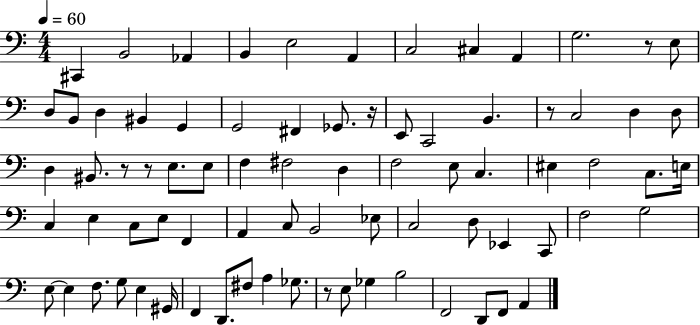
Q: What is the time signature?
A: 4/4